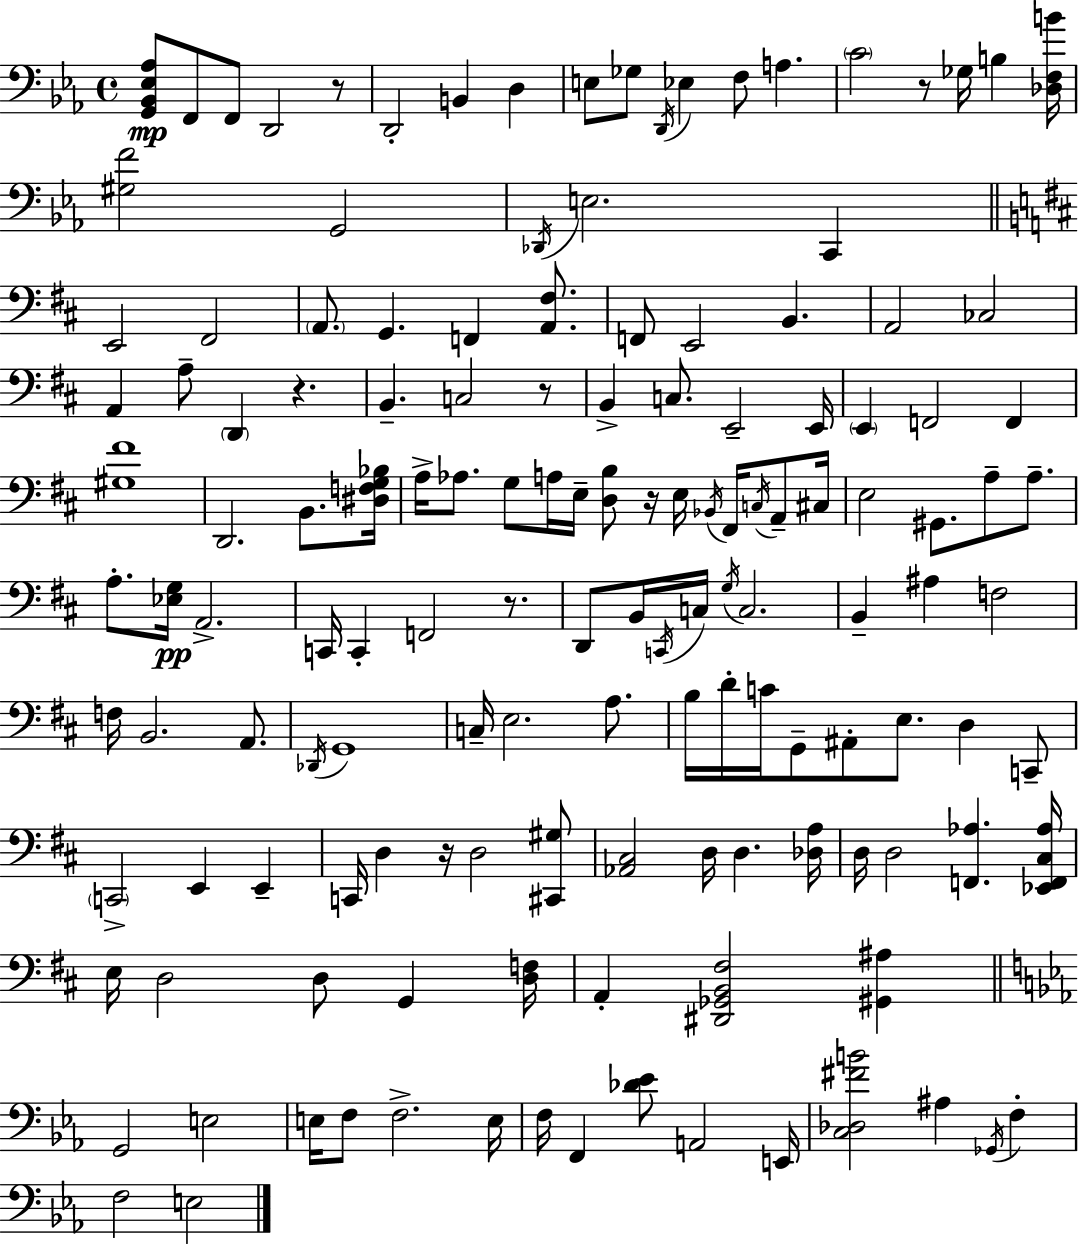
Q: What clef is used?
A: bass